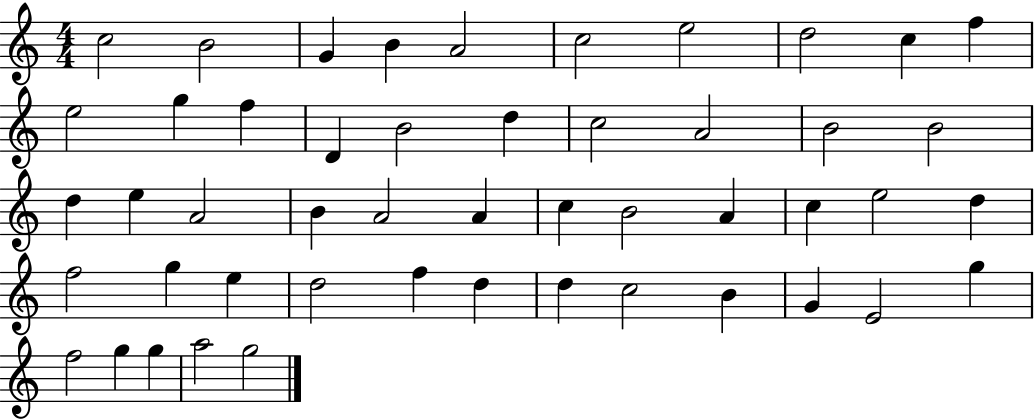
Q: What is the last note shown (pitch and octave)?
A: G5